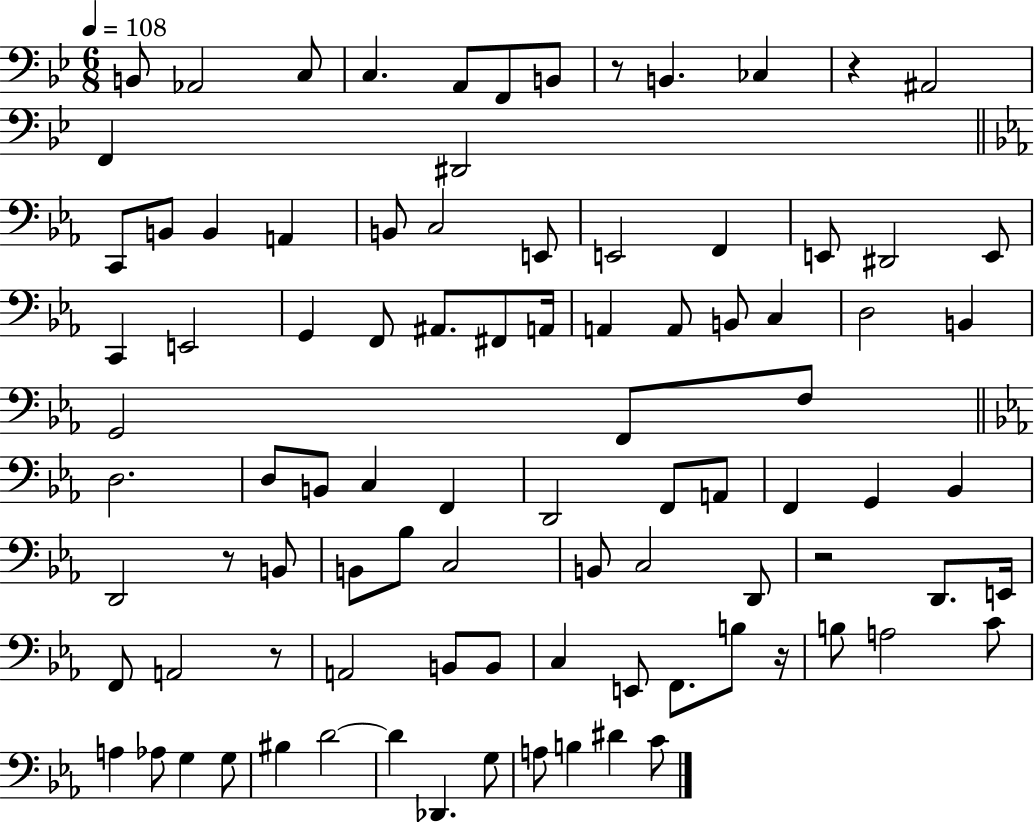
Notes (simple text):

B2/e Ab2/h C3/e C3/q. A2/e F2/e B2/e R/e B2/q. Cb3/q R/q A#2/h F2/q D#2/h C2/e B2/e B2/q A2/q B2/e C3/h E2/e E2/h F2/q E2/e D#2/h E2/e C2/q E2/h G2/q F2/e A#2/e. F#2/e A2/s A2/q A2/e B2/e C3/q D3/h B2/q G2/h F2/e F3/e D3/h. D3/e B2/e C3/q F2/q D2/h F2/e A2/e F2/q G2/q Bb2/q D2/h R/e B2/e B2/e Bb3/e C3/h B2/e C3/h D2/e R/h D2/e. E2/s F2/e A2/h R/e A2/h B2/e B2/e C3/q E2/e F2/e. B3/e R/s B3/e A3/h C4/e A3/q Ab3/e G3/q G3/e B#3/q D4/h D4/q Db2/q. G3/e A3/e B3/q D#4/q C4/e